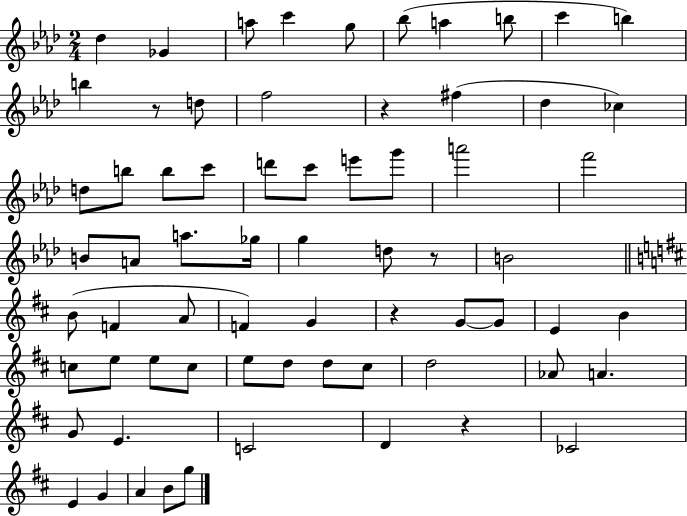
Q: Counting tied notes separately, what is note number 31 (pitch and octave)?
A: G5